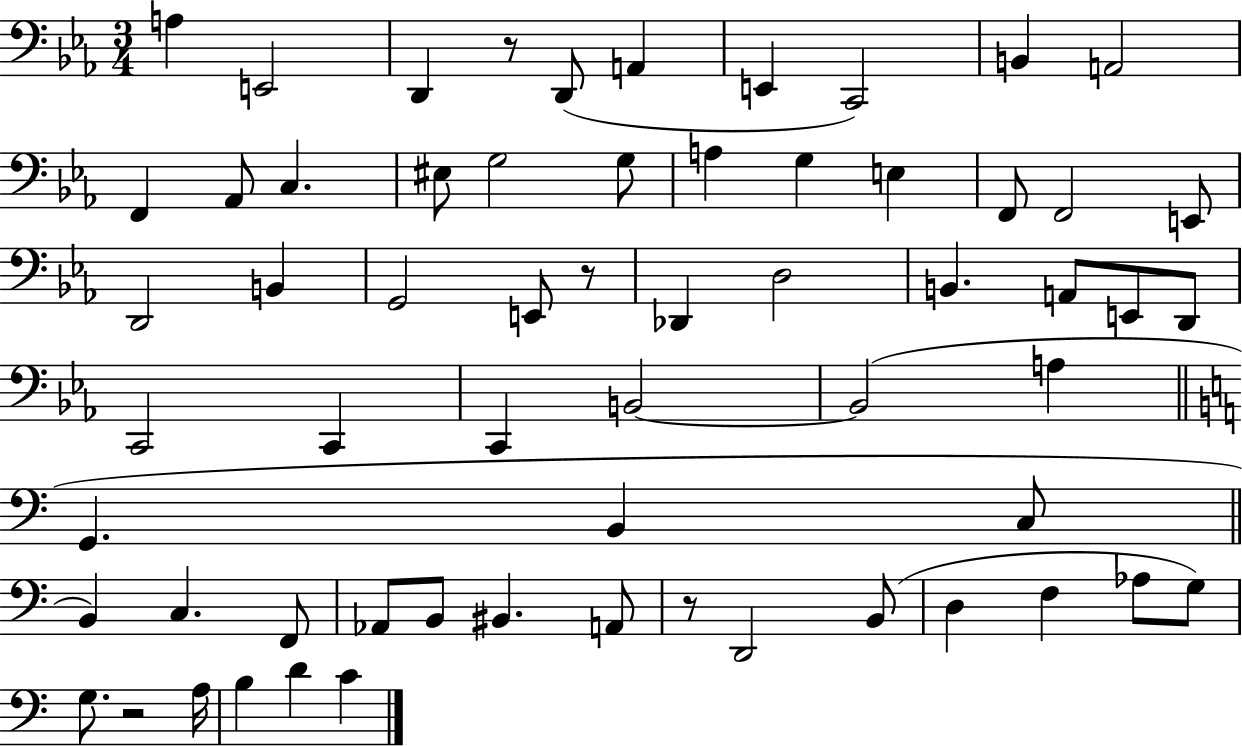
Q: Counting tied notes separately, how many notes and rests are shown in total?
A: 62